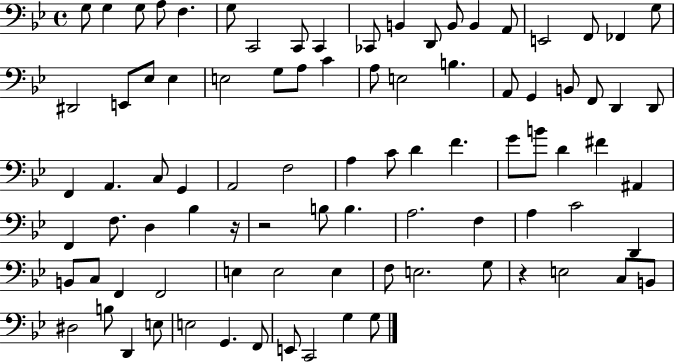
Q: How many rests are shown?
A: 3